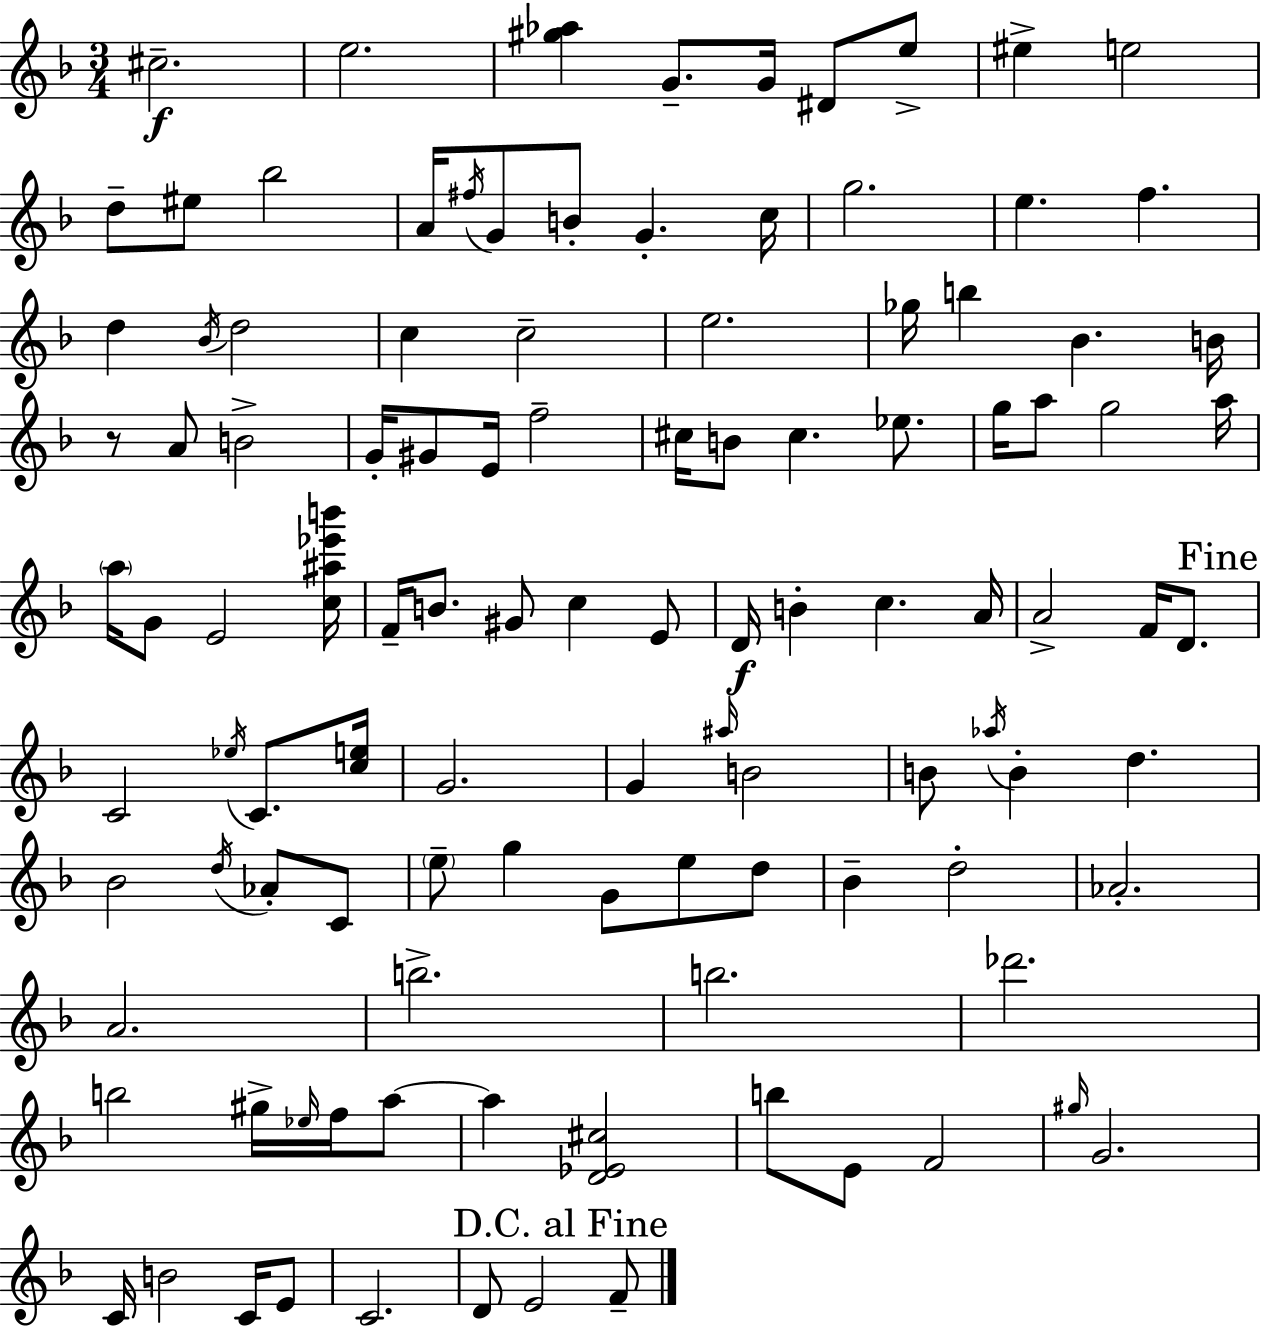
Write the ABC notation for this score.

X:1
T:
M:3/4
L:1/8
K:Dm
!f!!tenuto!^c6 | e6 | [^g_a]2 !tenuto!=G3/2 =G/2 ^D !accent!e | !accent!^e2 =e4 |
!tenuto!d ^e b4 | A/2 {/^f/2} G .=B .G3 c/2 | g6 | e3 f3 |
d2 {/B/2} d4 | c2 !tenuto!c4 | e6 | _g/2 =b2 _B3 =B/2 |
z A !accent!=B4 | .G/2 ^G E/2 !tenuto!f4 | ^c/2 =B ^c3 _e3/2 | g/2 a g4 a/2 |
a/2 G E4 [c^a_e'=b']/2 | !tenuto!F/2 =B3/2 ^G c2 E | !f!D/2 .=B2 c3 A/2 | !accent!A4 F/2 D3/2 "^Fine"|
C4 {/_e/2} C3/2 [c=e]/2 | G6 | G2 {^a/2} =B4 | =B {/_a/2} .=B2 d3 |
B4 {/d/2} ._A C | !tenuto!e g2 G e d | !tenuto!B2 .d4 | ._A6 |
A6 | !accent!=b6 | =b6 | _d'6 |
=b4 !accent!^g/2 {_e/2} f/2 a- | a2 [D_E^c]4 | =b E F4 | {^g/2} =G6 |
C/2 =B4 C/2 E | C6 | D E4 !tenuto!F "^D.C. al Fine"|]